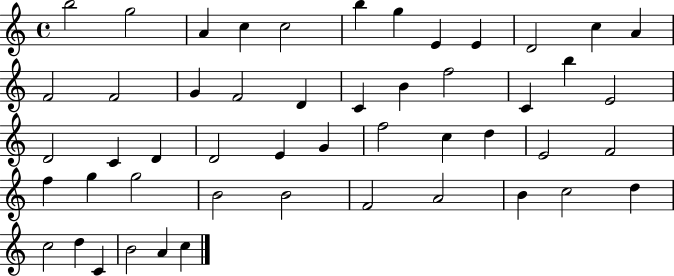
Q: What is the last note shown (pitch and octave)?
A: C5